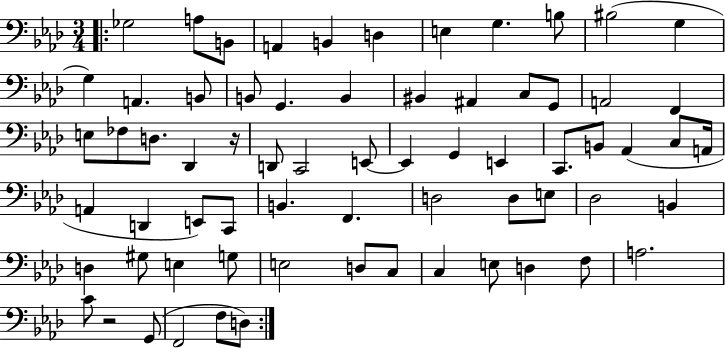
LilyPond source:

{
  \clef bass
  \numericTimeSignature
  \time 3/4
  \key aes \major
  \repeat volta 2 { \bar ".|:" ges2 a8 b,8 | a,4 b,4 d4 | e4 g4. b8 | bis2( g4 | \break g4) a,4. b,8 | b,8 g,4. b,4 | bis,4 ais,4 c8 g,8 | a,2 f,4 | \break e8 fes8 d8. des,4 r16 | d,8 c,2 e,8~ | e,4 g,4 e,4 | c,8. b,8 aes,4( c8 a,16 | \break a,4 d,4 e,8) c,8 | b,4. f,4. | d2 d8 e8 | des2 b,4 | \break d4 gis8 e4 g8 | e2 d8 c8 | c4 e8 d4 f8 | a2. | \break c'8 r2 g,8( | f,2 f8 d8) | }
}